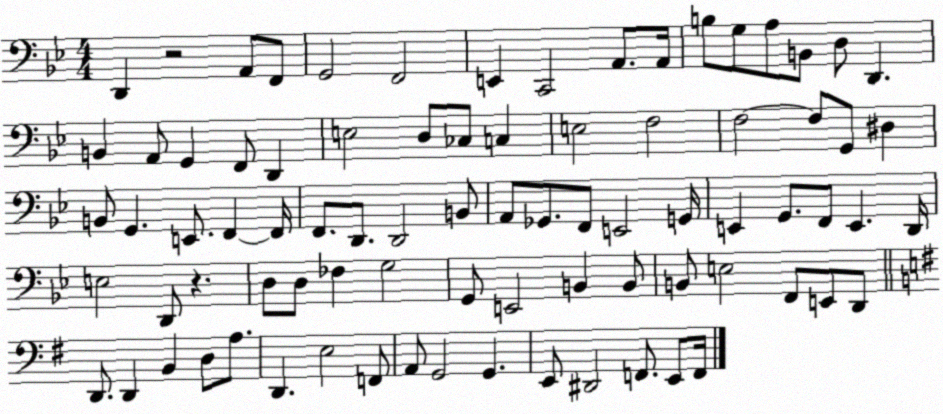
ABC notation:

X:1
T:
M:4/4
L:1/8
K:Bb clef=bass
D,,2 z4 A,, F,, | G,,4 F,,4 | =E,,2 C,,4 A,,3/2 A,,/2 | =B, G, A, =B,, D, D,,3 |
=B,,2 A,, G,,2 F,, D,,2 | =E,4 D, _C, =C,2 | =E,4 F,4 | F,4- F, G,, ^D,2 |
=B,, G,,3 =E,,3/2 F,,2- F,,/2 | F,,3/2 D,,3/2 D,,4 =B,, | A,, _G,,3/2 F,, =E,,4 =G,,/2 | =E,,2 G,,3/2 F,, =E,,3 D,,/2 |
=E,4 D,, z3 | D, D, _F,2 G,4 | G,, =E,,4 =B,,2 =B,, | =B,, =E,4 F,, =E,, D,, ||
K:Em clef=bass
D,,3/2 D,,2 B,,2 D, A,3/2 | D,,3 E,4 =F,, | A,, G,,4 G,,3 | E,, ^D,,4 =F,,3/2 E,, =F,,/2 |]